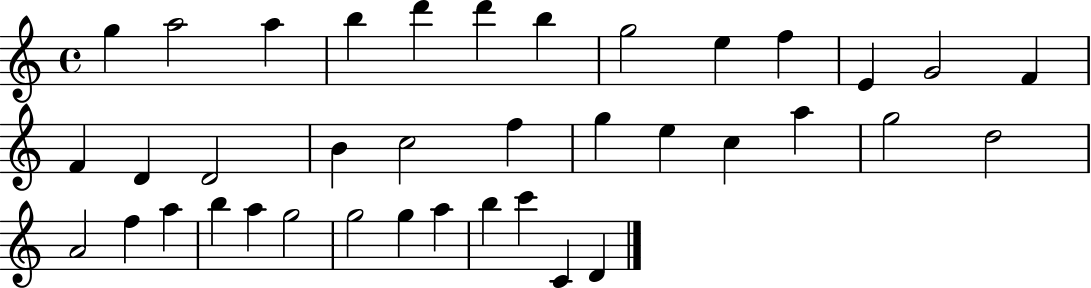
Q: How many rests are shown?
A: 0